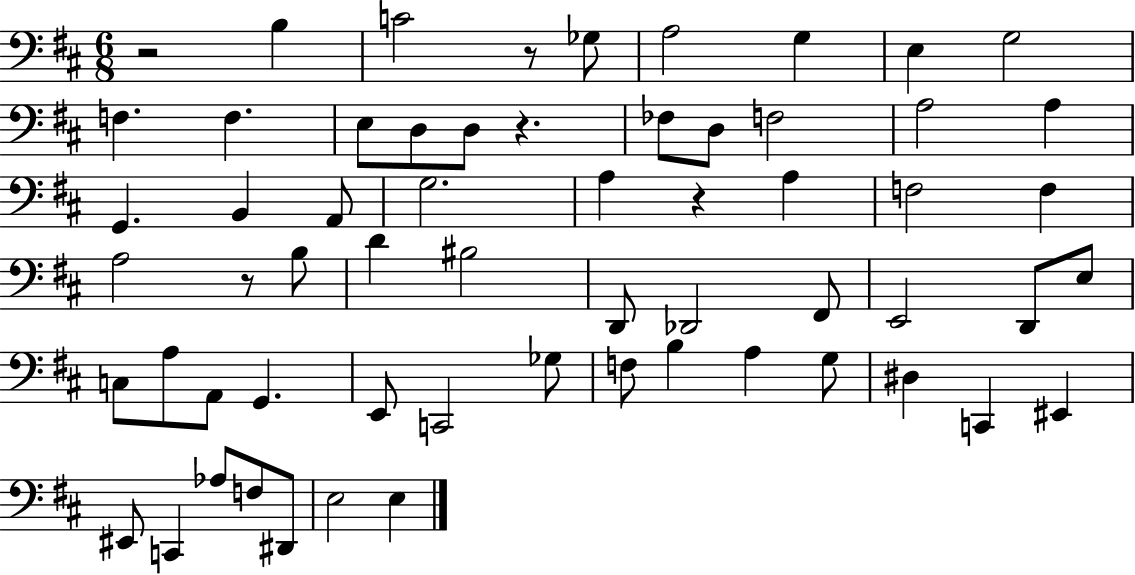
R/h B3/q C4/h R/e Gb3/e A3/h G3/q E3/q G3/h F3/q. F3/q. E3/e D3/e D3/e R/q. Fb3/e D3/e F3/h A3/h A3/q G2/q. B2/q A2/e G3/h. A3/q R/q A3/q F3/h F3/q A3/h R/e B3/e D4/q B#3/h D2/e Db2/h F#2/e E2/h D2/e E3/e C3/e A3/e A2/e G2/q. E2/e C2/h Gb3/e F3/e B3/q A3/q G3/e D#3/q C2/q E#2/q E#2/e C2/q Ab3/e F3/e D#2/e E3/h E3/q